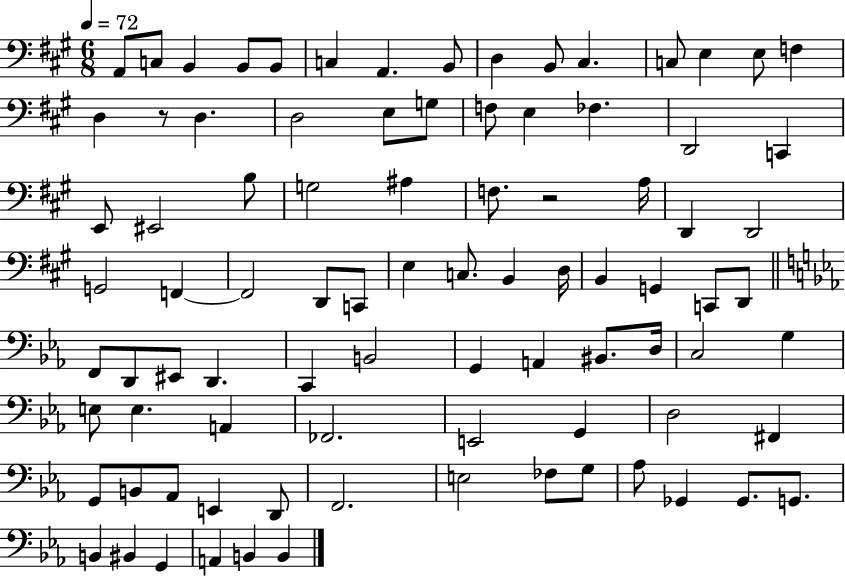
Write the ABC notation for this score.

X:1
T:
M:6/8
L:1/8
Q:1/4=72
K:A clef=bass
A,, =C, B,,2 B,, B,, | =C,2 A,,3 B,, | D,2 B,, C,3 | =C, E,2 E, =F,2 |
D,2 z D,3 | D,4 E, =G, | =F, E,2 _F,3 | D,,4 =C,,2 |
E,, ^E,,4 B, | =G,4 ^A,2 | =F,3/2 z4 A,/2 | D,,2 D,,4 |
=G,,4 =F,,2- | =F,,4 D,, =C,, | E,2 =C,3/2 B,,2 D,/2 | B,,2 =G,,2 =C,, D,, ||
K:Cm clef=bass
F,, D,, ^E,, D,,3 | C,,2 =B,,4 | G,,2 =A,,2 ^B,,3/2 D,/2 | C,4 G,2 |
=E, =E,3 =A,,2 | _F,,6 | =E,,4 G,,2 | D,4 ^F,,2 |
G,, =B,, A,, =E,,2 D,, | F,,6 | =E,4 _F, G, | A, _G,,2 _G,,3/2 =G,,3/2 |
=B,,2 ^B,,2 G,,2 | =A,,2 =B,,2 =B,,2 |]